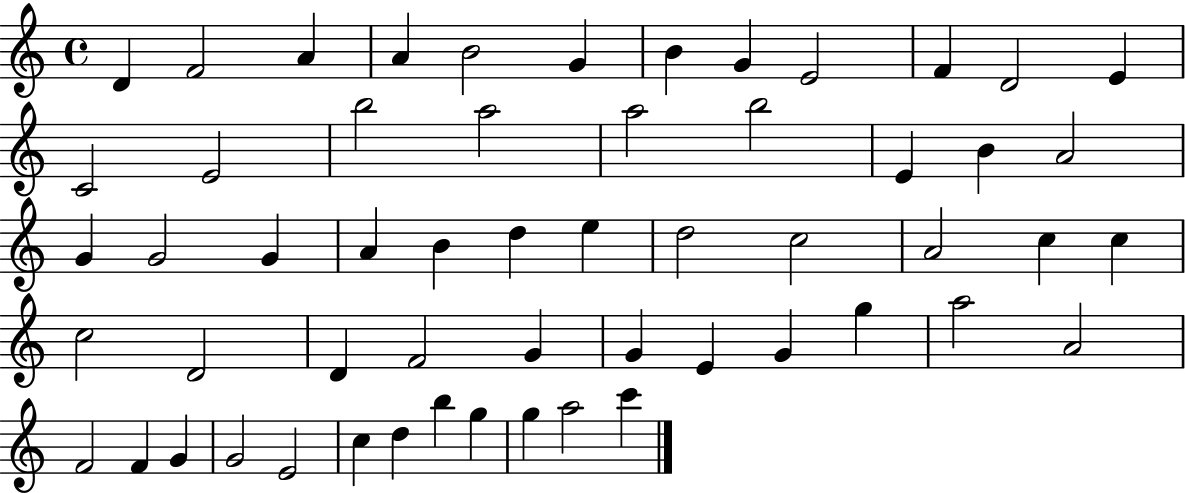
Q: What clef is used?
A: treble